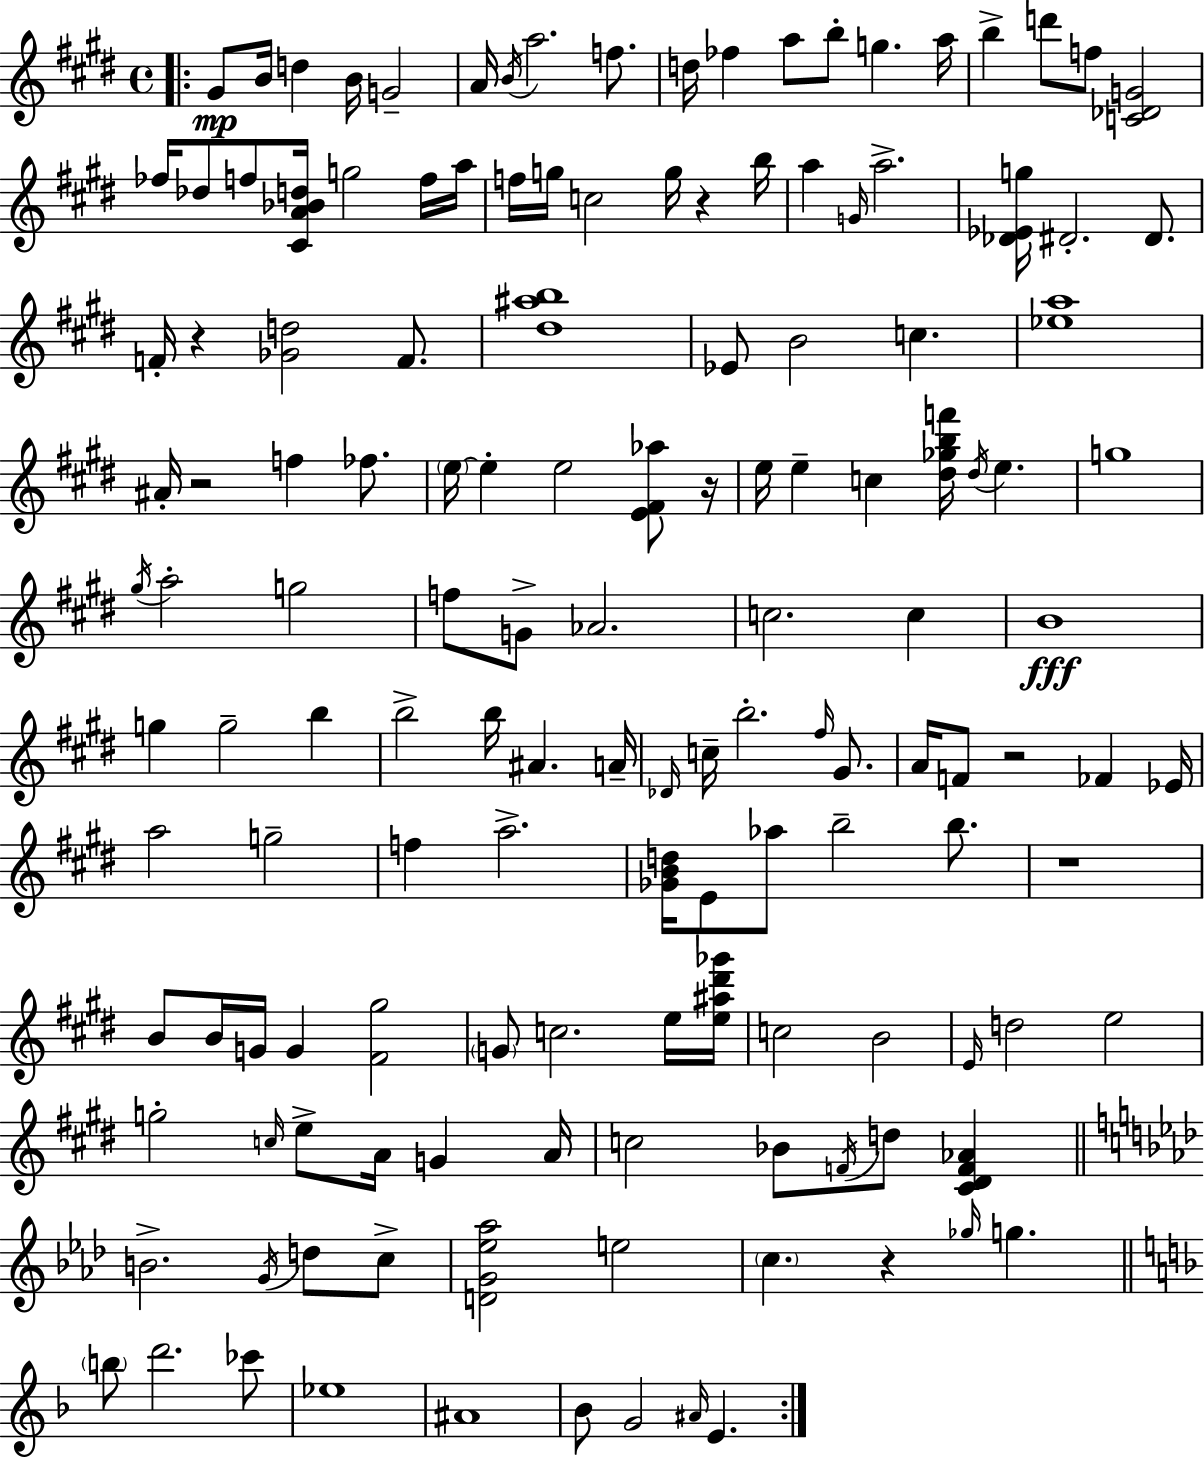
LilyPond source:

{
  \clef treble
  \time 4/4
  \defaultTimeSignature
  \key e \major
  \repeat volta 2 { \bar ".|:" gis'8\mp b'16 d''4 b'16 g'2-- | a'16 \acciaccatura { b'16 } a''2. f''8. | d''16 fes''4 a''8 b''8-. g''4. a''16 | b''4-> d'''8 f''8 <c' des' g'>2 | \break fes''16 des''8 f''8 <cis' a' bes' d''>16 g''2 f''16 a''16 | f''16 g''16 c''2 g''16 r4 b''16 | a''4 \grace { g'16 } a''2.-> | <des' ees' g''>16 dis'2.-. dis'8. | \break f'16-. r4 <ges' d''>2 f'8. | <dis'' ais'' b''>1 | ees'8 b'2 c''4. | <ees'' a''>1 | \break ais'16-. r2 f''4 fes''8. | \parenthesize e''16~ e''4-. e''2 <e' fis' aes''>8 r16 | e''16 e''4-- c''4 <dis'' ges'' b'' f'''>16 \acciaccatura { dis''16 } e''4. | g''1 | \break \acciaccatura { gis''16 } a''2-. g''2 | f''8 g'8-> aes'2. | c''2. c''4 | b'1\fff | \break g''4 g''2-- b''4 | b''2-> b''16 ais'4. a'16-- | \grace { des'16 } c''16-- b''2.-. \grace { fis''16 } gis'8. | a'16 f'8 r2 fes'4 ees'16 | \break a''2 g''2-- | f''4 a''2.-> | <ges' b' d''>16 e'8 aes''8 b''2-- b''8. | r1 | \break b'8 b'16 g'16 g'4 <fis' gis''>2 | \parenthesize g'8 c''2. e''16 <e'' ais'' dis''' ges'''>16 | c''2 b'2 | \grace { e'16 } d''2 e''2 | \break g''2-. \grace { c''16 } e''8-> a'16 g'4 a'16 | c''2 bes'8 \acciaccatura { f'16 } d''8 <cis' dis' f' aes'>4 | \bar "||" \break \key aes \major b'2.-> \acciaccatura { g'16 } d''8 c''8-> | <d' g' ees'' aes''>2 e''2 | \parenthesize c''4. r4 \grace { ges''16 } g''4. | \bar "||" \break \key f \major \parenthesize b''8 d'''2. ces'''8 | ees''1 | ais'1 | bes'8 g'2 \grace { ais'16 } e'4. | \break }
}